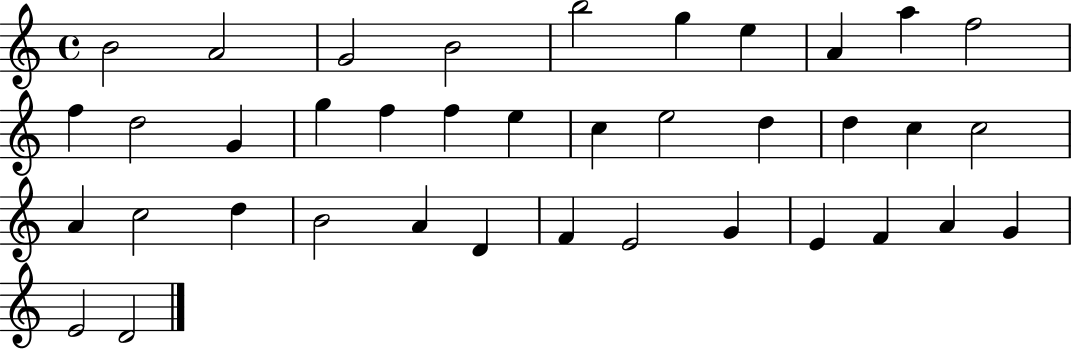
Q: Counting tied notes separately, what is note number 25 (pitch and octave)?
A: C5